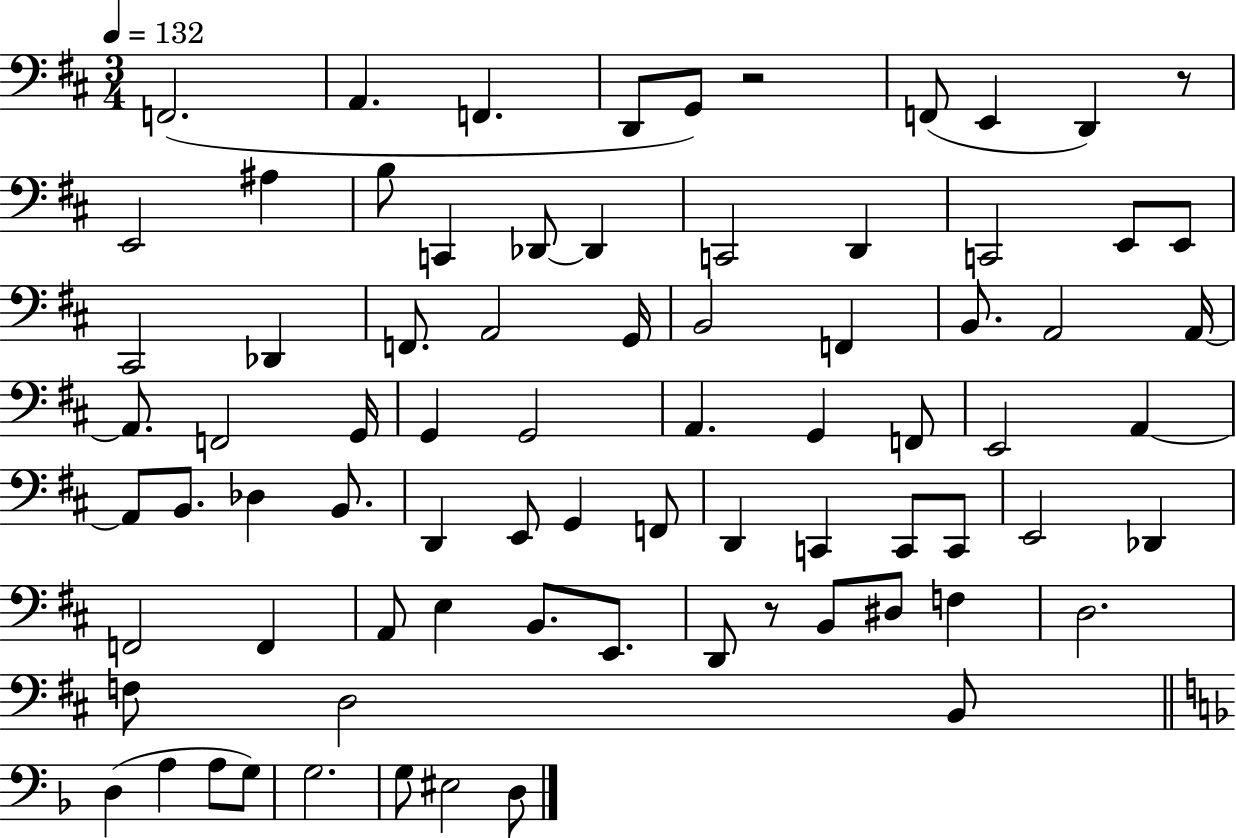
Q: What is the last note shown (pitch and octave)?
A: D3